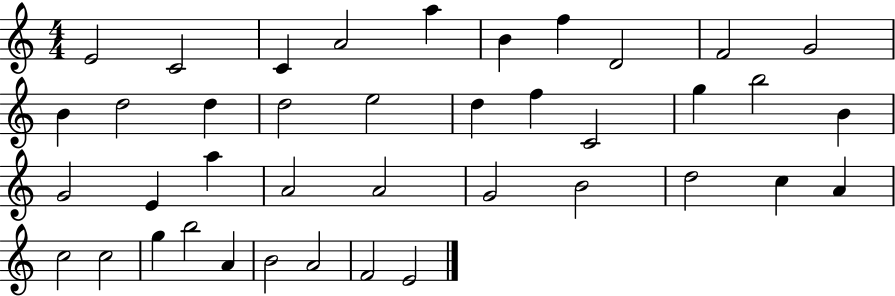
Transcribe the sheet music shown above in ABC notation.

X:1
T:
M:4/4
L:1/8
K:C
E4 C4 | C2 A4 a2 | B2 f2 D4 | F4 G4 |
B2 d4 d2 | d4 e4 | d2 f2 C4 | g2 b4 B2 |
G4 E2 a2 | A4 A4 | G4 B4 | d4 c2 A2 |
c4 c4 | g2 b4 A2 | B4 A4 | F4 E4 |]